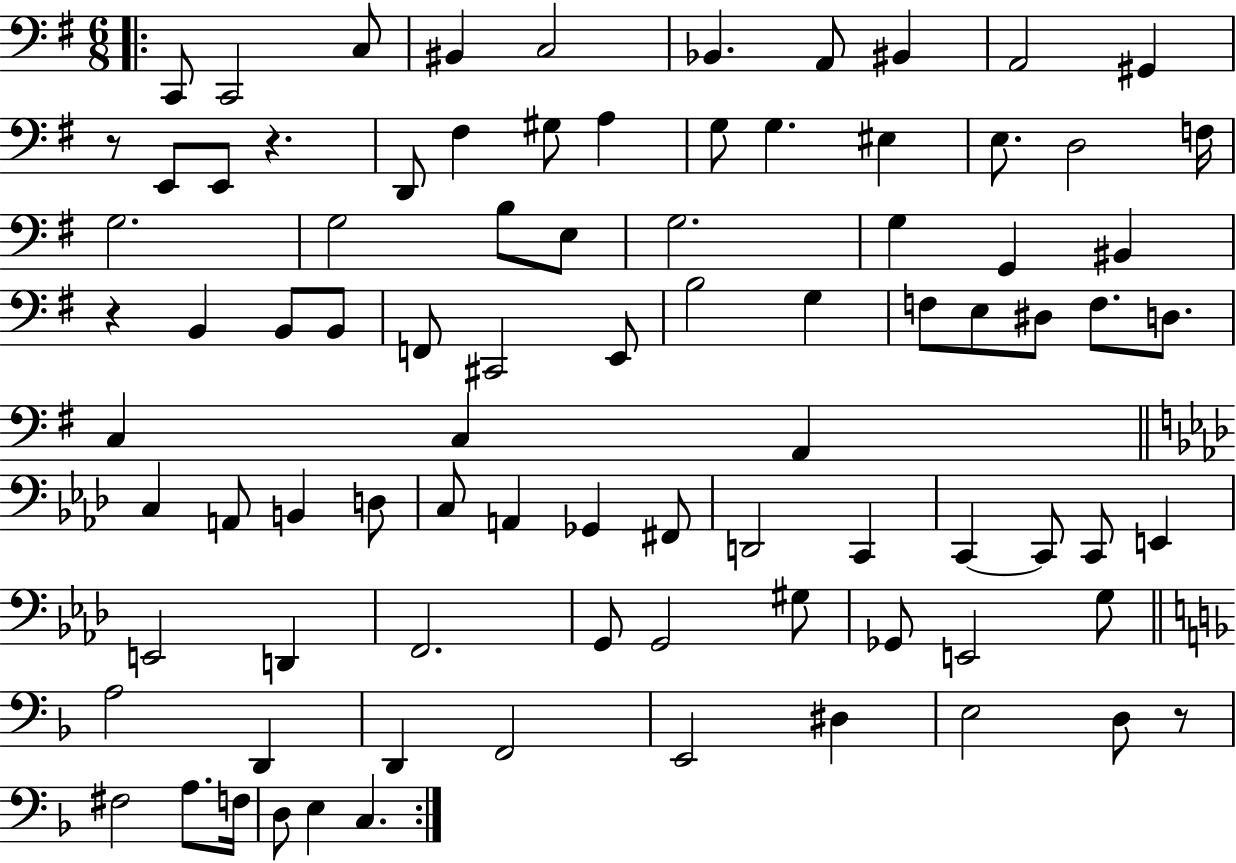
{
  \clef bass
  \numericTimeSignature
  \time 6/8
  \key g \major
  \repeat volta 2 { \bar ".|:" c,8 c,2 c8 | bis,4 c2 | bes,4. a,8 bis,4 | a,2 gis,4 | \break r8 e,8 e,8 r4. | d,8 fis4 gis8 a4 | g8 g4. eis4 | e8. d2 f16 | \break g2. | g2 b8 e8 | g2. | g4 g,4 bis,4 | \break r4 b,4 b,8 b,8 | f,8 cis,2 e,8 | b2 g4 | f8 e8 dis8 f8. d8. | \break c4 c4 a,4 | \bar "||" \break \key aes \major c4 a,8 b,4 d8 | c8 a,4 ges,4 fis,8 | d,2 c,4 | c,4~ c,8 c,8 e,4 | \break e,2 d,4 | f,2. | g,8 g,2 gis8 | ges,8 e,2 g8 | \break \bar "||" \break \key d \minor a2 d,4 | d,4 f,2 | e,2 dis4 | e2 d8 r8 | \break fis2 a8. f16 | d8 e4 c4. | }
}